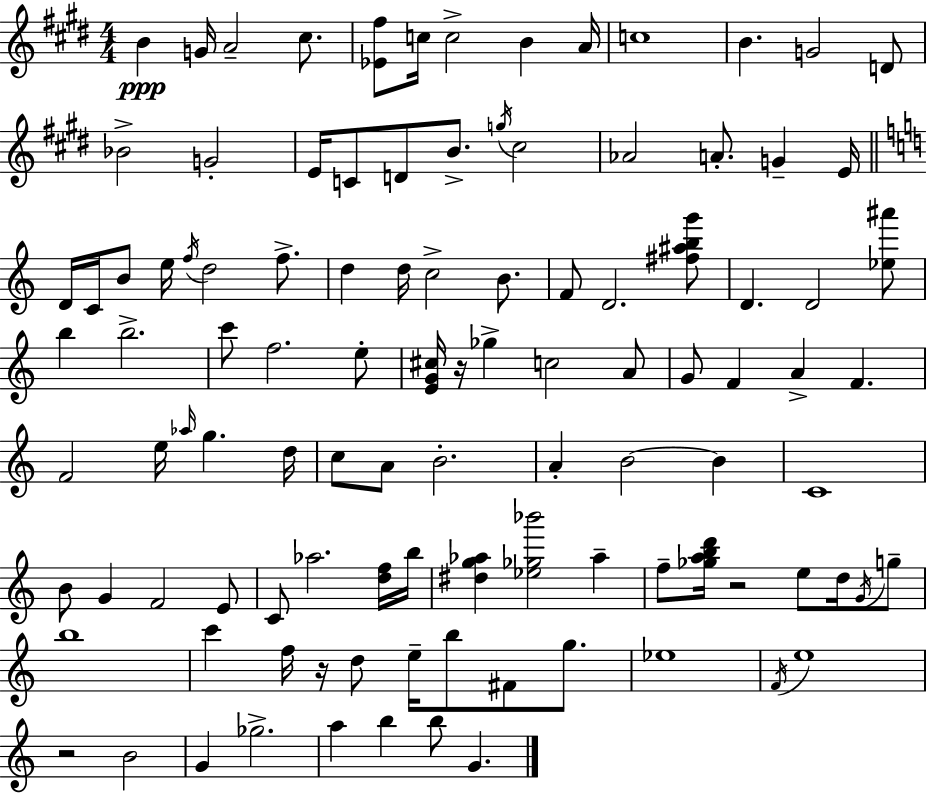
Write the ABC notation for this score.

X:1
T:
M:4/4
L:1/8
K:E
!ppp!B2 =G/2 !tenuto!A4 c3/2 | [_Ef] =c/2 !accent!=c4 B2 A/2 | =c8 | B3 =G4 =D |
!accent!_B4 .=G4 | E/2 =C =D !accent!B3/2 {/=g/2} ^c4 | _A4 .=A3/2 !tenuto!=G2 E/2 ||
K:C
D/2 C/2 B e/2 {/f/2} d4 !accent!f3/2 | d2 d/2 !accent!c4 B3/2 | F D6 [^f^abg'] | D3 D4 [_e^a'] |
b2 !accent!b6 | c' f6 .e | [EG^c]/2 z/2 !accent!_g2 =c4 A | G F2 !accent!A2 F3 |
F4 e/2 {_a/2} g3 d/2 | c A .B6 | .A2 B4- B2 | C8 |
B G2 F4 E | C _a6 [df]/2 b/2 | [^dg_a]2 [_e_g_b']4 !tenuto!_a2 | !tenuto!f [_gabd']/2 z4 e d/2 {/=G/2} !tenuto!=g |
b8 | c'2 f/2 z/2 d !tenuto!e/2 b ^F g3/2 | _e8 | {/F/2} e8 |
z4 B4 | G2 !accent!_g6 | a2 b2 b G3 |]